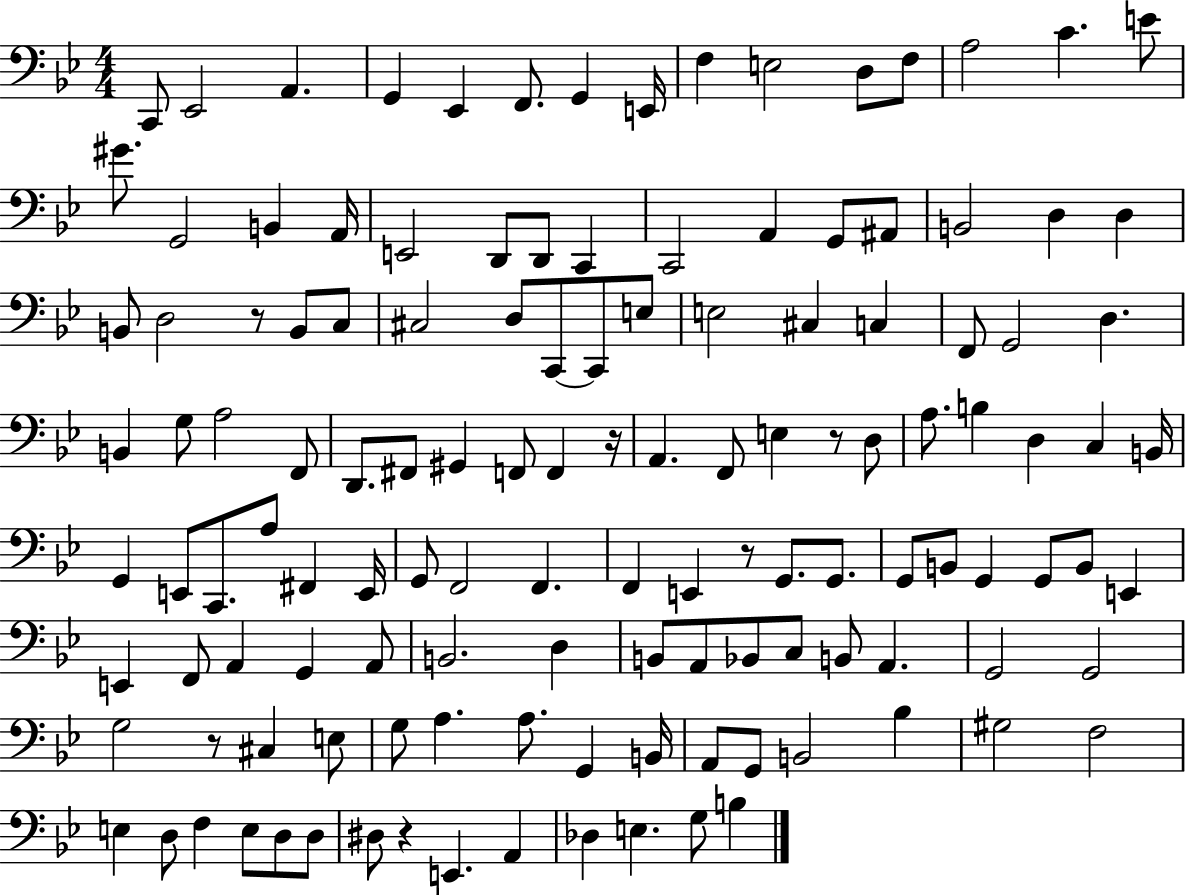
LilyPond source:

{
  \clef bass
  \numericTimeSignature
  \time 4/4
  \key bes \major
  c,8 ees,2 a,4. | g,4 ees,4 f,8. g,4 e,16 | f4 e2 d8 f8 | a2 c'4. e'8 | \break gis'8. g,2 b,4 a,16 | e,2 d,8 d,8 c,4 | c,2 a,4 g,8 ais,8 | b,2 d4 d4 | \break b,8 d2 r8 b,8 c8 | cis2 d8 c,8~ c,8 e8 | e2 cis4 c4 | f,8 g,2 d4. | \break b,4 g8 a2 f,8 | d,8. fis,8 gis,4 f,8 f,4 r16 | a,4. f,8 e4 r8 d8 | a8. b4 d4 c4 b,16 | \break g,4 e,8 c,8. a8 fis,4 e,16 | g,8 f,2 f,4. | f,4 e,4 r8 g,8. g,8. | g,8 b,8 g,4 g,8 b,8 e,4 | \break e,4 f,8 a,4 g,4 a,8 | b,2. d4 | b,8 a,8 bes,8 c8 b,8 a,4. | g,2 g,2 | \break g2 r8 cis4 e8 | g8 a4. a8. g,4 b,16 | a,8 g,8 b,2 bes4 | gis2 f2 | \break e4 d8 f4 e8 d8 d8 | dis8 r4 e,4. a,4 | des4 e4. g8 b4 | \bar "|."
}